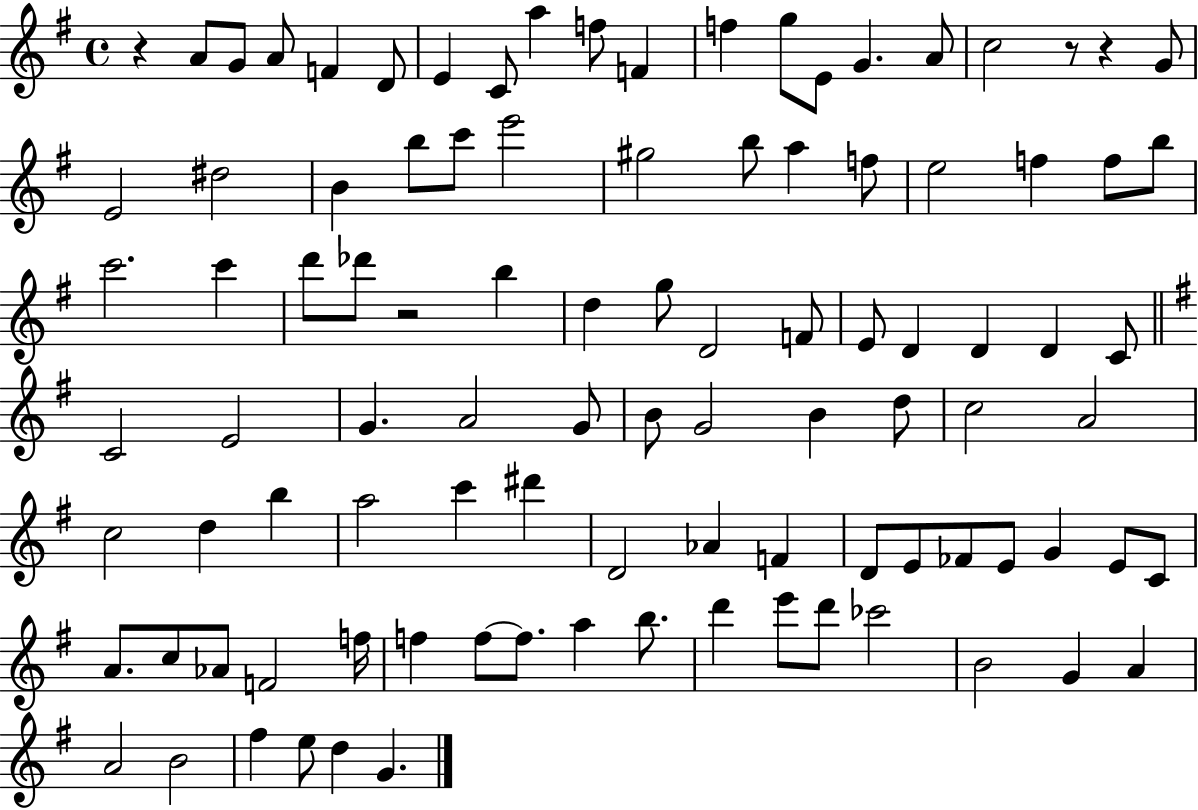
{
  \clef treble
  \time 4/4
  \defaultTimeSignature
  \key g \major
  r4 a'8 g'8 a'8 f'4 d'8 | e'4 c'8 a''4 f''8 f'4 | f''4 g''8 e'8 g'4. a'8 | c''2 r8 r4 g'8 | \break e'2 dis''2 | b'4 b''8 c'''8 e'''2 | gis''2 b''8 a''4 f''8 | e''2 f''4 f''8 b''8 | \break c'''2. c'''4 | d'''8 des'''8 r2 b''4 | d''4 g''8 d'2 f'8 | e'8 d'4 d'4 d'4 c'8 | \break \bar "||" \break \key g \major c'2 e'2 | g'4. a'2 g'8 | b'8 g'2 b'4 d''8 | c''2 a'2 | \break c''2 d''4 b''4 | a''2 c'''4 dis'''4 | d'2 aes'4 f'4 | d'8 e'8 fes'8 e'8 g'4 e'8 c'8 | \break a'8. c''8 aes'8 f'2 f''16 | f''4 f''8~ f''8. a''4 b''8. | d'''4 e'''8 d'''8 ces'''2 | b'2 g'4 a'4 | \break a'2 b'2 | fis''4 e''8 d''4 g'4. | \bar "|."
}